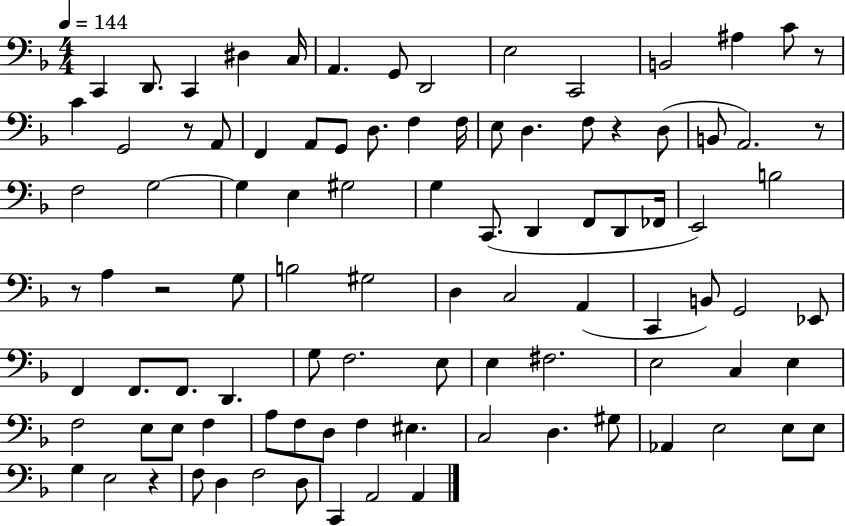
{
  \clef bass
  \numericTimeSignature
  \time 4/4
  \key f \major
  \tempo 4 = 144
  c,4 d,8. c,4 dis4 c16 | a,4. g,8 d,2 | e2 c,2 | b,2 ais4 c'8 r8 | \break c'4 g,2 r8 a,8 | f,4 a,8 g,8 d8. f4 f16 | e8 d4. f8 r4 d8( | b,8 a,2.) r8 | \break f2 g2~ | g4 e4 gis2 | g4 c,8.( d,4 f,8 d,8 fes,16 | e,2) b2 | \break r8 a4 r2 g8 | b2 gis2 | d4 c2 a,4( | c,4 b,8) g,2 ees,8 | \break f,4 f,8. f,8. d,4. | g8 f2. e8 | e4 fis2. | e2 c4 e4 | \break f2 e8 e8 f4 | a8 f8 d8 f4 eis4. | c2 d4. gis8 | aes,4 e2 e8 e8 | \break g4 e2 r4 | f8 d4 f2 d8 | c,4 a,2 a,4 | \bar "|."
}